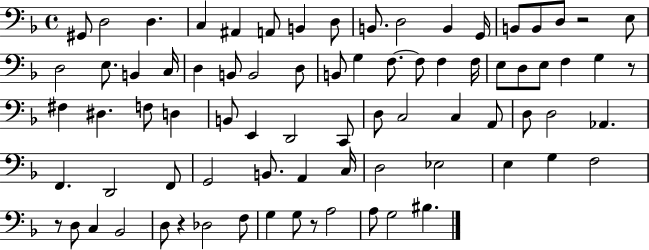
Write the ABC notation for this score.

X:1
T:
M:C
L:1/8
K:F clef=bass
^G,, D,4 D,3 | C,2 ^A,,2 =A,, =B,,2 D, | =B,,3/2 D,4 =B,,2 G,,/2 | =B,, =B,, D, z4 E, |
D,4 E,3/2 =B,,2 C,/2 | D,2 =B,, =B,,4 D, | =B,, G,2 F,3/2- F, F,2 F,/2 | E, D, E, F,2 G,2 z |
^F,2 ^D,3 =F, =D,2 | =B,, E,,2 D,,4 C,, | D, C,4 C,2 A,, | D, D,4 _A,,3 |
F,,3 D,,4 F,, | G,,4 =B,,3/2 A,,2 C,/2 | D,4 _E,4 | E,2 G,2 F,4 |
z D, C,2 B,,4 | D, z2 _D,4 F, | G,2 G, z A,4 | A, G,4 ^B,3 |]